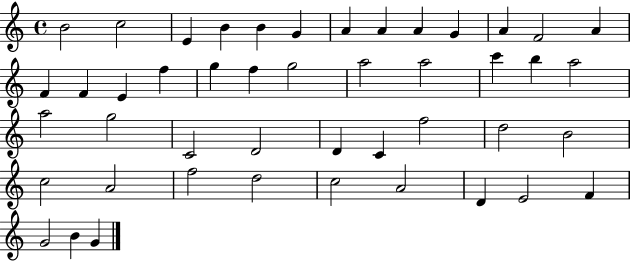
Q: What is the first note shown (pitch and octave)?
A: B4